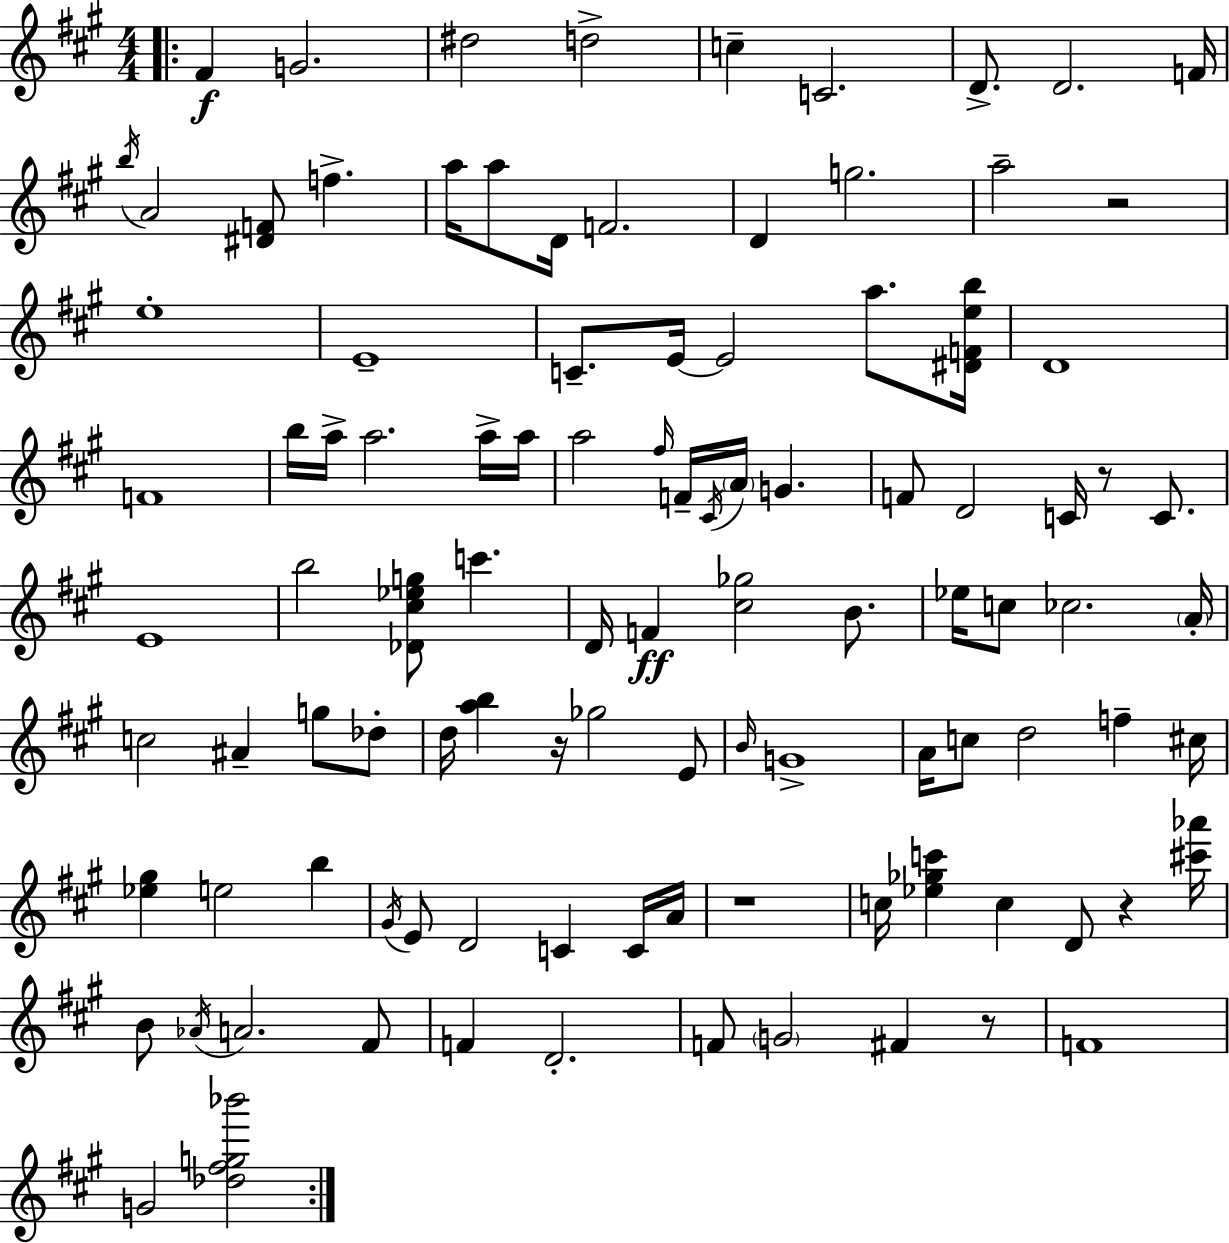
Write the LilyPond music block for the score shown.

{
  \clef treble
  \numericTimeSignature
  \time 4/4
  \key a \major
  \repeat volta 2 { \bar ".|:" fis'4\f g'2. | dis''2 d''2-> | c''4-- c'2. | d'8.-> d'2. f'16 | \break \acciaccatura { b''16 } a'2 <dis' f'>8 f''4.-> | a''16 a''8 d'16 f'2. | d'4 g''2. | a''2-- r2 | \break e''1-. | e'1-- | c'8.-- e'16~ e'2 a''8. <dis' f' e'' b''>16 | d'1 | \break f'1 | b''16 a''16-> a''2. a''16-> a''16 | a''2 \grace { fis''16 } f'16-- \acciaccatura { cis'16 } \parenthesize a'16 g'4. | f'8 d'2 c'16 r8 c'8. | \break e'1 | b''2 <des' cis'' ees'' g''>8 c'''4. | d'16 f'4\ff <cis'' ges''>2 b'8. | ees''16 c''8 ces''2. \parenthesize a'16-. | \break c''2 ais'4-- g''8 des''8-. | d''16 <a'' b''>4 r16 ges''2 e'8 | \grace { b'16 } g'1-> | a'16 c''8 d''2 f''4-- cis''16 | \break <ees'' gis''>4 e''2 b''4 | \acciaccatura { gis'16 } e'8 d'2 c'4 c'16 a'16 | r1 | c''16 <ees'' ges'' c'''>4 c''4 d'8 r4 <cis''' aes'''>16 | \break b'8 \acciaccatura { aes'16 } a'2. fis'8 | f'4 d'2.-. | f'8 \parenthesize g'2 fis'4 r8 | f'1 | \break g'2 <des'' fis'' g'' bes'''>2 | }
}